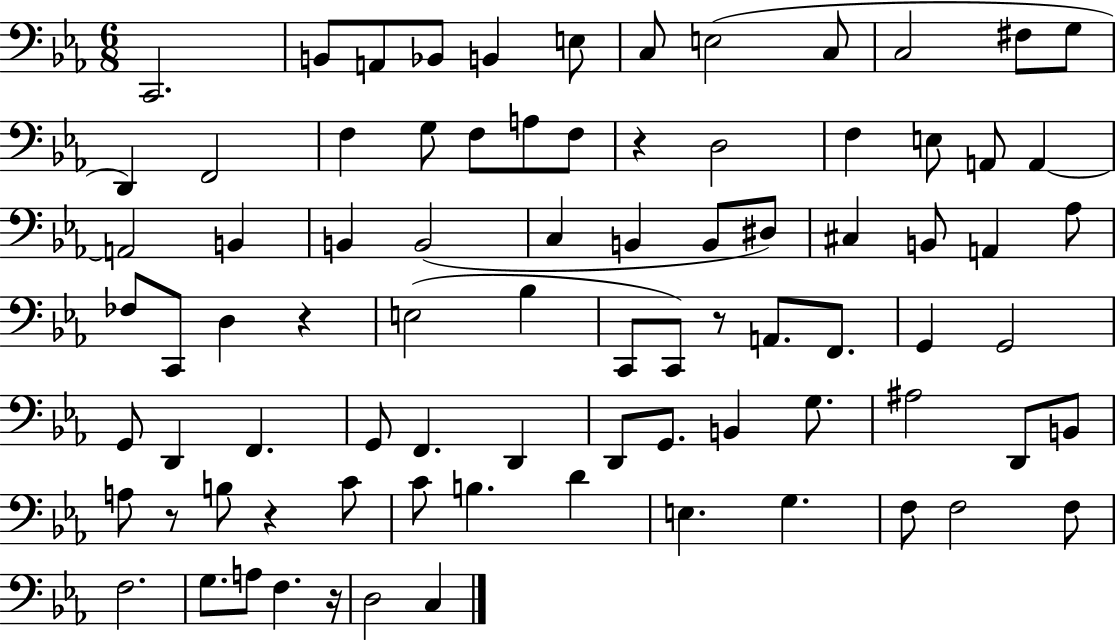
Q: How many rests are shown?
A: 6